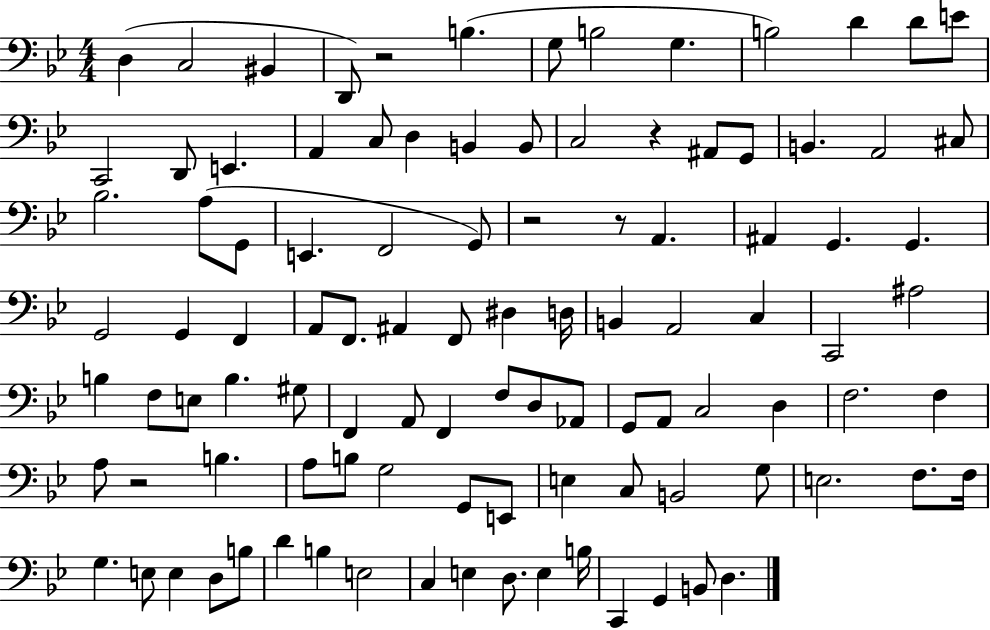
X:1
T:
M:4/4
L:1/8
K:Bb clef=bass
(D,2 C,4 ^B,,2 | D,,) z4 (=B,3 | G, =B,4 G,3 | =B,4) D2 D =E |
C,,4 D,, =E,,3 | A,,2 C, D,2 =B,,2 =B,, | C,4 z2 ^A,, G,, | =B,,3 A,,4 ^C, |
B,6 (A, G,, | =E,,3 F,,4 G,,) | z4 z A,,3 | ^A,,2 G,,3 G,,3 |
G,,4 G,,2 F,,2 | A,, F,,3/2 ^A,,2 F,, ^D,2 =D,/2 | =B,,2 A,,4 C,2 | C,,4 ^A,4 |
=B,2 F, =E, =B,3 ^G, | F,,2 A,, F,,2 F, D, _A,, | G,, A,, C,4 D,2 | F,6 F,2 |
A, z4 =B,3 | A, =B, G,4 G,, =E,, | =E,2 C, =B,,4 G, | =E,6 F,3/2 F,/2 |
G,3 =E, =E,2 D, =B, | D2 =B,2 =E,4 | C,2 =E,2 D,3/2 =E,2 =B,/2 | C,,2 G,,2 =B,, D,3 |]